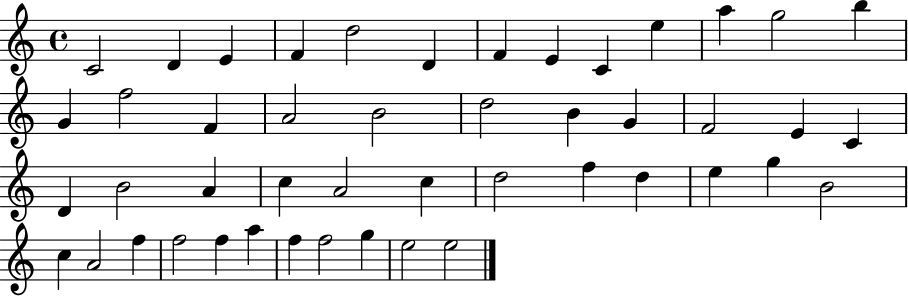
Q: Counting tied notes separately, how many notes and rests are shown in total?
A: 47